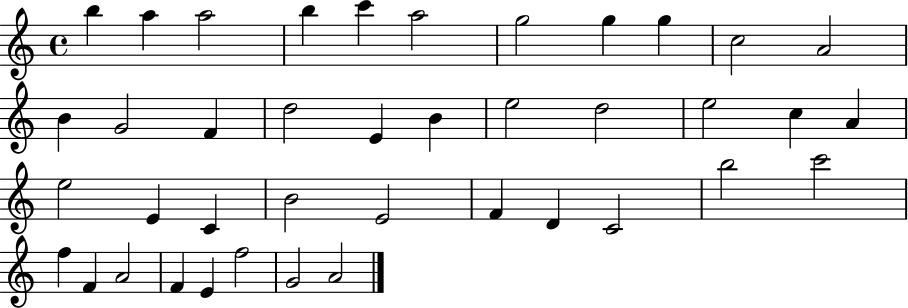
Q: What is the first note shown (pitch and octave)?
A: B5